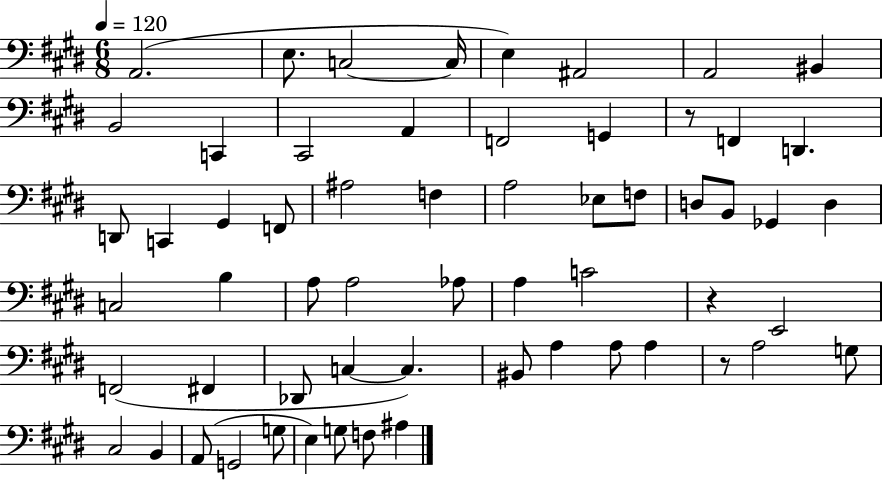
{
  \clef bass
  \numericTimeSignature
  \time 6/8
  \key e \major
  \tempo 4 = 120
  a,2.( | e8. c2~ c16 | e4) ais,2 | a,2 bis,4 | \break b,2 c,4 | cis,2 a,4 | f,2 g,4 | r8 f,4 d,4. | \break d,8 c,4 gis,4 f,8 | ais2 f4 | a2 ees8 f8 | d8 b,8 ges,4 d4 | \break c2 b4 | a8 a2 aes8 | a4 c'2 | r4 e,2 | \break f,2( fis,4 | des,8 c4~ c4.) | bis,8 a4 a8 a4 | r8 a2 g8 | \break cis2 b,4 | a,8( g,2 g8 | e4) g8 f8 ais4 | \bar "|."
}